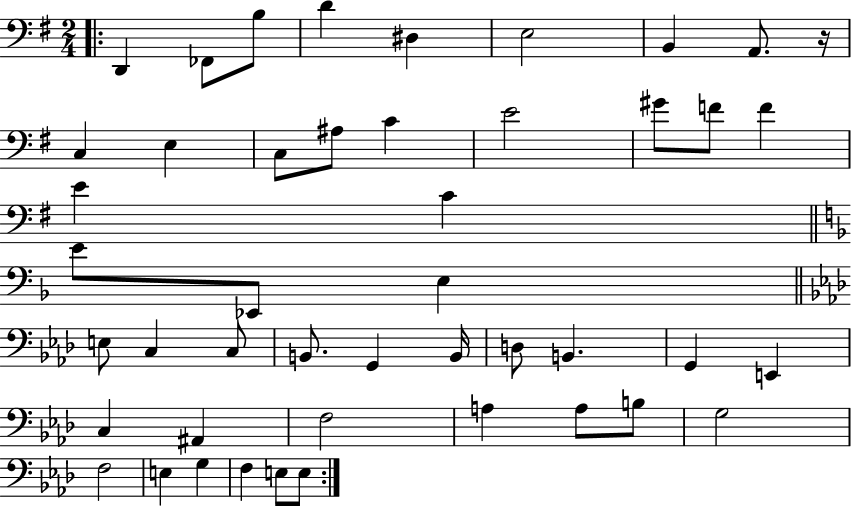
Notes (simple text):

D2/q Fb2/e B3/e D4/q D#3/q E3/h B2/q A2/e. R/s C3/q E3/q C3/e A#3/e C4/q E4/h G#4/e F4/e F4/q E4/q C4/q E4/e Eb2/e E3/q E3/e C3/q C3/e B2/e. G2/q B2/s D3/e B2/q. G2/q E2/q C3/q A#2/q F3/h A3/q A3/e B3/e G3/h F3/h E3/q G3/q F3/q E3/e E3/e